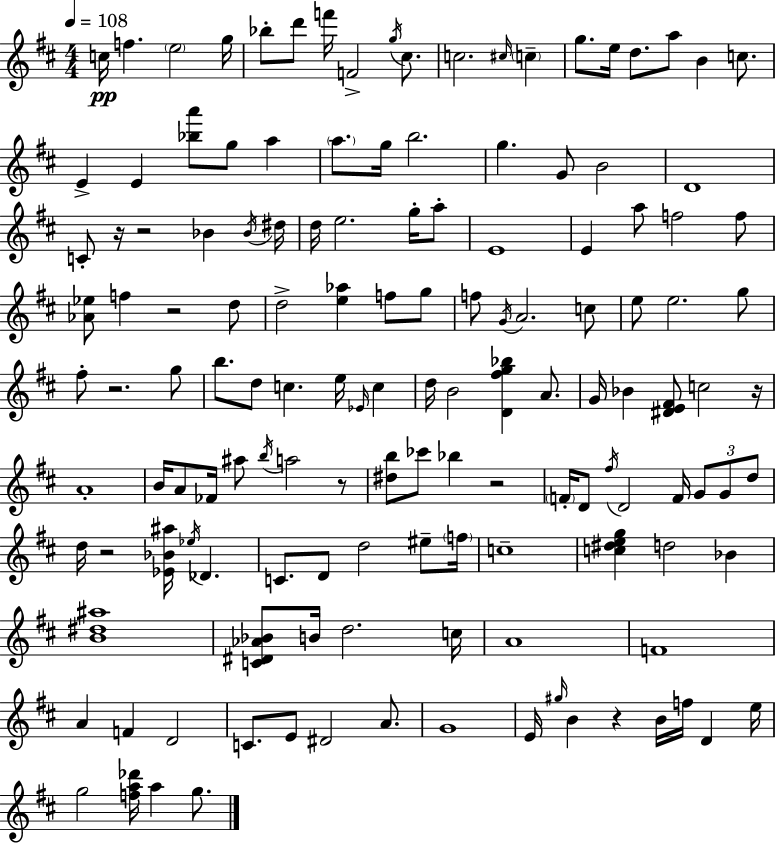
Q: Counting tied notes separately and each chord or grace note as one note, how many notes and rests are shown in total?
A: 140